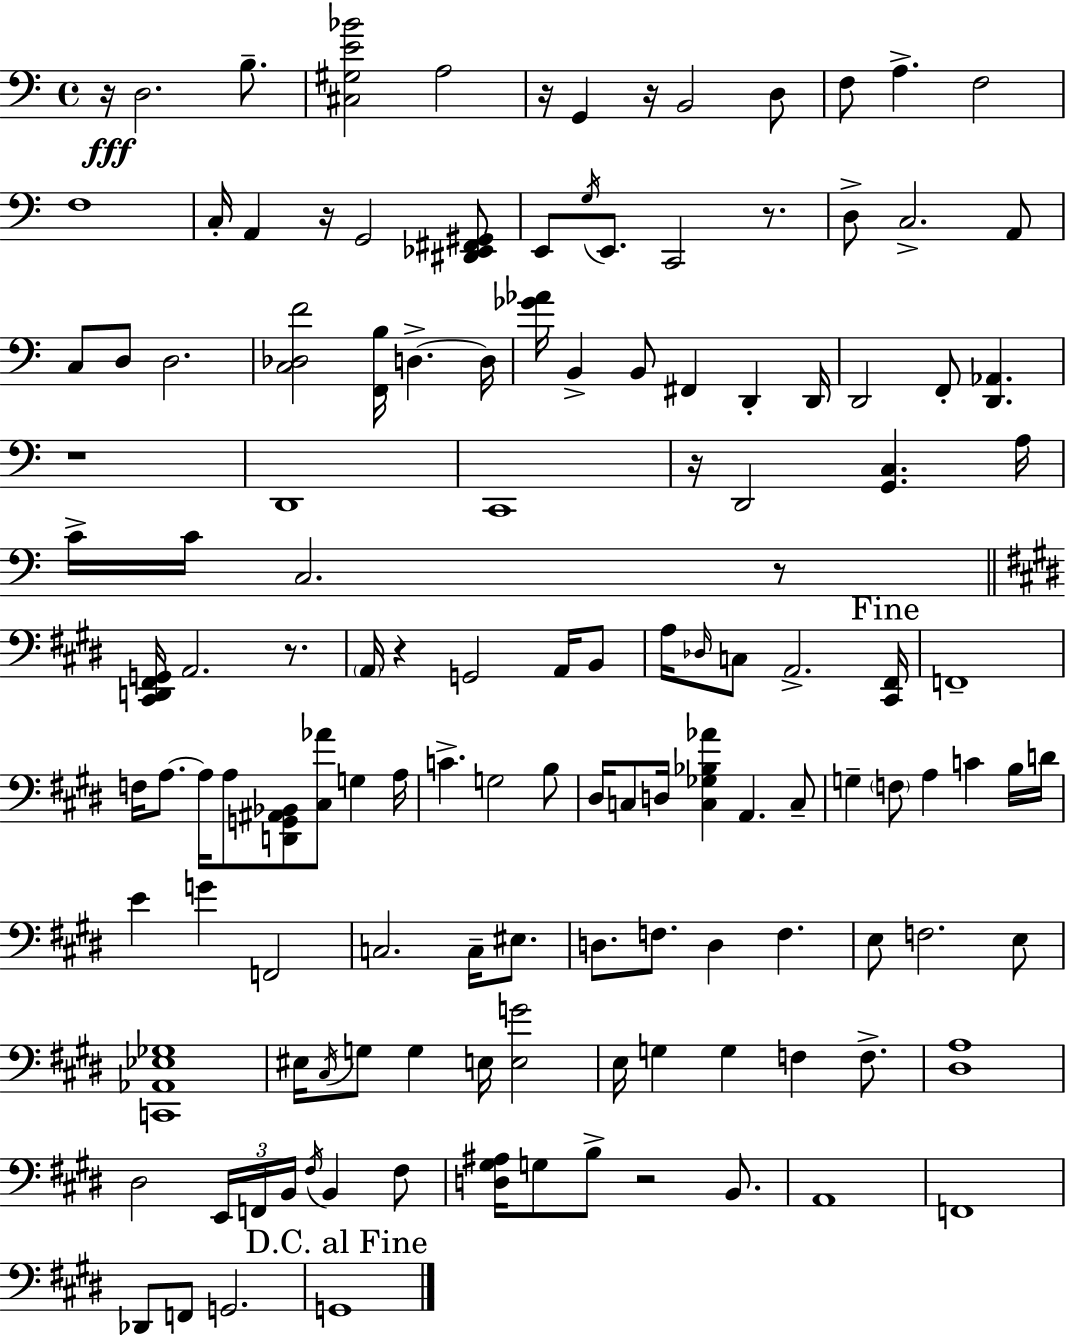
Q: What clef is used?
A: bass